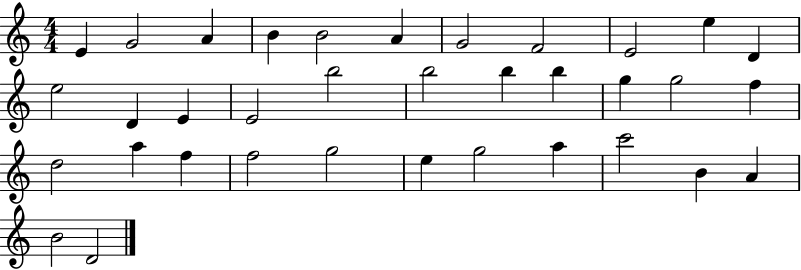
{
  \clef treble
  \numericTimeSignature
  \time 4/4
  \key c \major
  e'4 g'2 a'4 | b'4 b'2 a'4 | g'2 f'2 | e'2 e''4 d'4 | \break e''2 d'4 e'4 | e'2 b''2 | b''2 b''4 b''4 | g''4 g''2 f''4 | \break d''2 a''4 f''4 | f''2 g''2 | e''4 g''2 a''4 | c'''2 b'4 a'4 | \break b'2 d'2 | \bar "|."
}